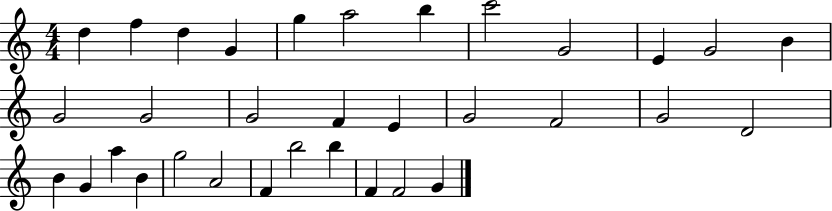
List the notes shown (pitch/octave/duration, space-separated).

D5/q F5/q D5/q G4/q G5/q A5/h B5/q C6/h G4/h E4/q G4/h B4/q G4/h G4/h G4/h F4/q E4/q G4/h F4/h G4/h D4/h B4/q G4/q A5/q B4/q G5/h A4/h F4/q B5/h B5/q F4/q F4/h G4/q